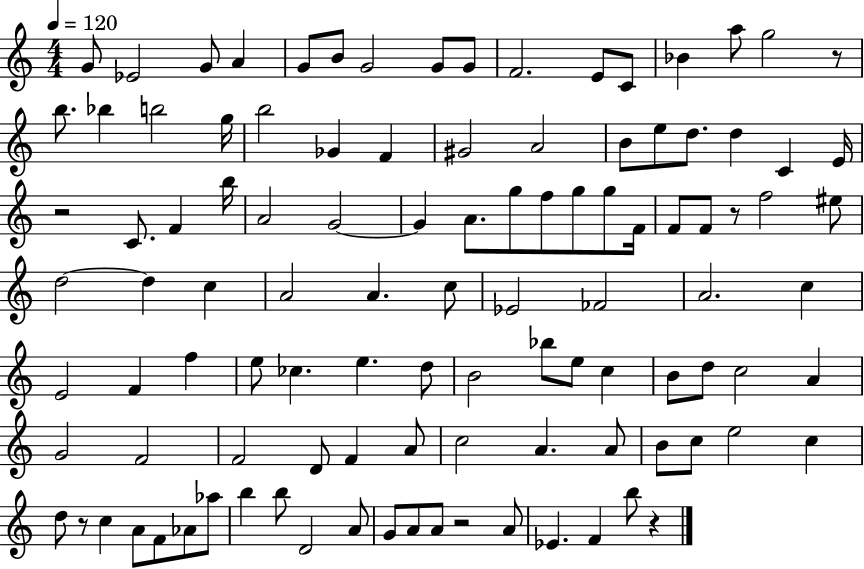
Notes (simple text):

G4/e Eb4/h G4/e A4/q G4/e B4/e G4/h G4/e G4/e F4/h. E4/e C4/e Bb4/q A5/e G5/h R/e B5/e. Bb5/q B5/h G5/s B5/h Gb4/q F4/q G#4/h A4/h B4/e E5/e D5/e. D5/q C4/q E4/s R/h C4/e. F4/q B5/s A4/h G4/h G4/q A4/e. G5/e F5/e G5/e G5/e F4/s F4/e F4/e R/e F5/h E#5/e D5/h D5/q C5/q A4/h A4/q. C5/e Eb4/h Fb4/h A4/h. C5/q E4/h F4/q F5/q E5/e Cb5/q. E5/q. D5/e B4/h Bb5/e E5/e C5/q B4/e D5/e C5/h A4/q G4/h F4/h F4/h D4/e F4/q A4/e C5/h A4/q. A4/e B4/e C5/e E5/h C5/q D5/e R/e C5/q A4/e F4/e Ab4/e Ab5/e B5/q B5/e D4/h A4/e G4/e A4/e A4/e R/h A4/e Eb4/q. F4/q B5/e R/q